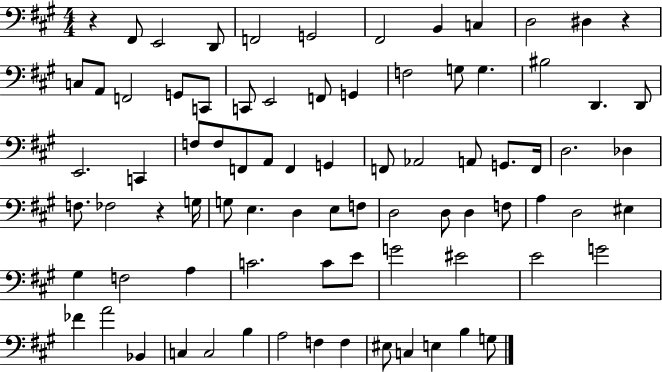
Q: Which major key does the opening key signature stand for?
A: A major